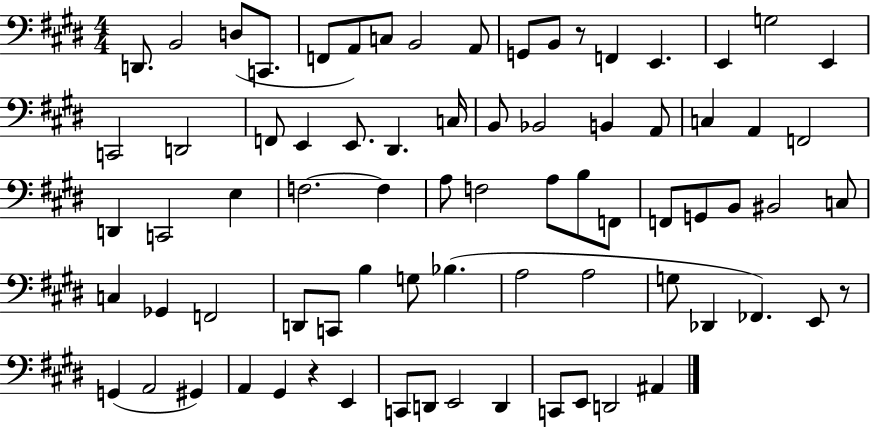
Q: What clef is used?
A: bass